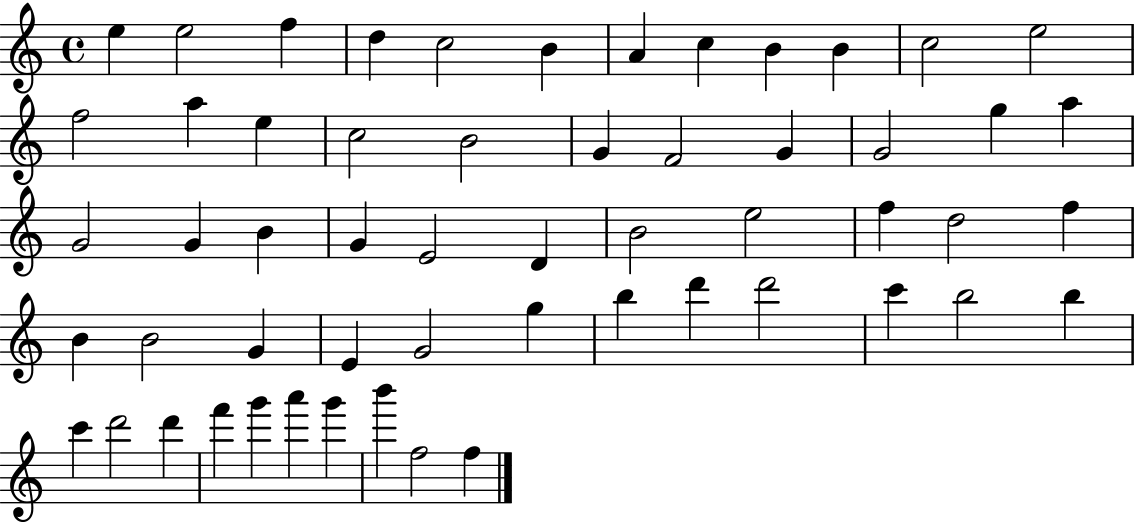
{
  \clef treble
  \time 4/4
  \defaultTimeSignature
  \key c \major
  e''4 e''2 f''4 | d''4 c''2 b'4 | a'4 c''4 b'4 b'4 | c''2 e''2 | \break f''2 a''4 e''4 | c''2 b'2 | g'4 f'2 g'4 | g'2 g''4 a''4 | \break g'2 g'4 b'4 | g'4 e'2 d'4 | b'2 e''2 | f''4 d''2 f''4 | \break b'4 b'2 g'4 | e'4 g'2 g''4 | b''4 d'''4 d'''2 | c'''4 b''2 b''4 | \break c'''4 d'''2 d'''4 | f'''4 g'''4 a'''4 g'''4 | b'''4 f''2 f''4 | \bar "|."
}